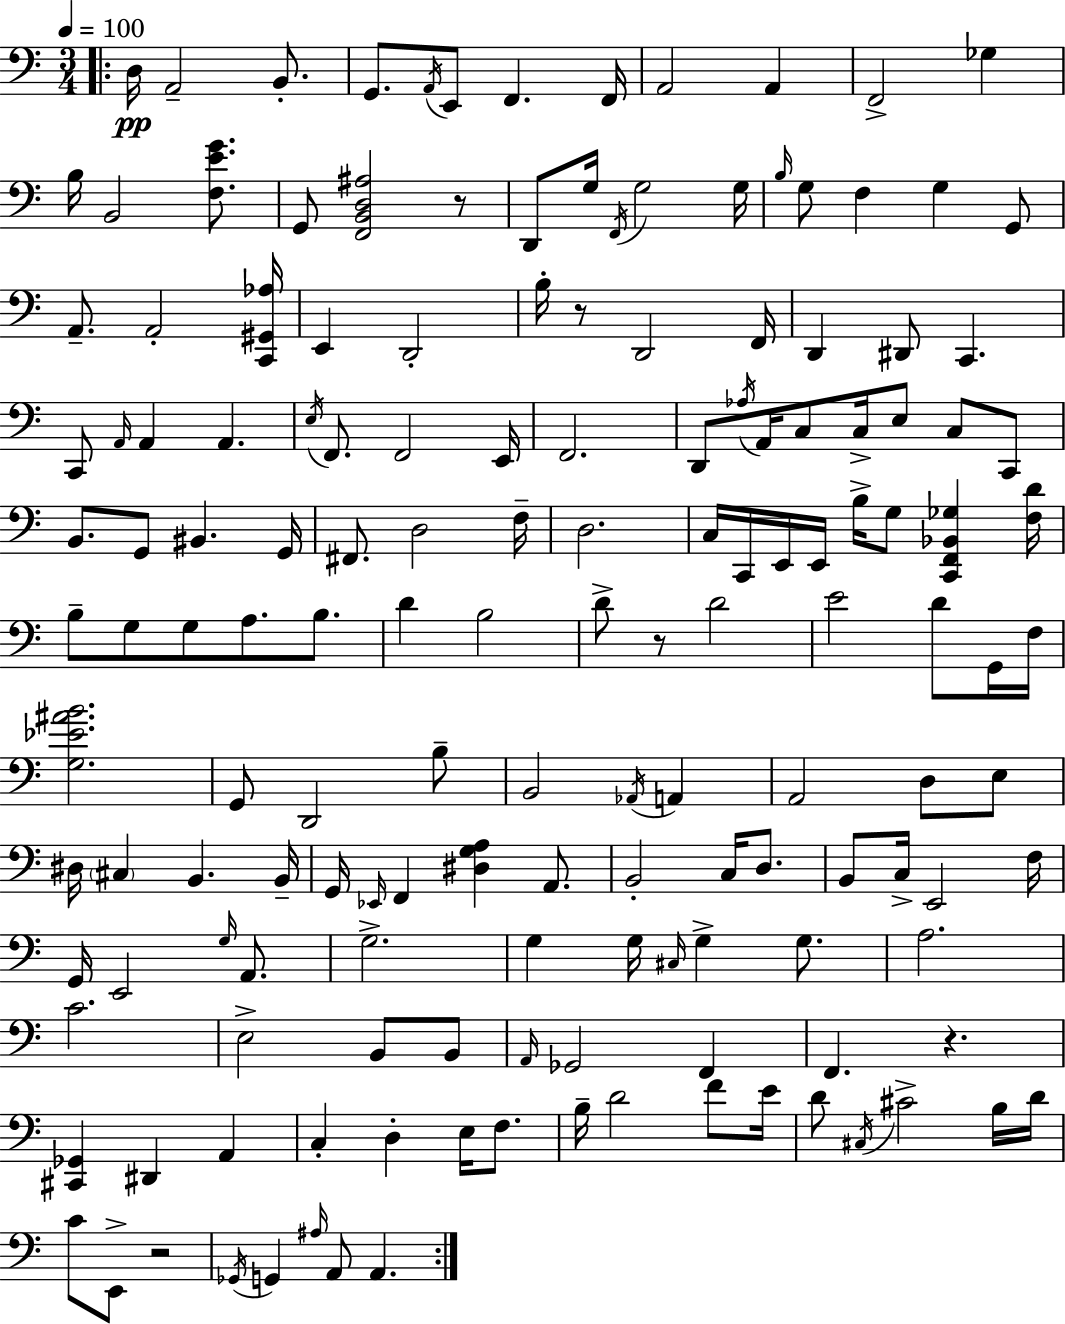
D3/s A2/h B2/e. G2/e. {A2/s} E2/e F2/q. F2/s A2/h A2/q F2/h Gb3/q B3/s B2/h [F3,E4,G4]/e. G2/e [F2,B2,D3,A#3]/h R/e D2/e G3/s {F2/s} G3/h G3/s {B3/s} G3/e F3/q G3/q G2/e A2/e. A2/h [C2,G#2,Ab3]/s E2/q D2/h B3/s R/e D2/h F2/s D2/q D#2/e C2/q. C2/e {A2/s} A2/q A2/q. {E3/s} F2/e. F2/h E2/s F2/h. D2/e {Ab3/s} A2/s C3/e C3/s E3/e C3/e C2/e B2/e. G2/e B#2/q. G2/s F#2/e. D3/h F3/s D3/h. C3/s C2/s E2/s E2/s B3/s G3/e [C2,F2,Bb2,Gb3]/q [F3,D4]/s B3/e G3/e G3/e A3/e. B3/e. D4/q B3/h D4/e R/e D4/h E4/h D4/e G2/s F3/s [G3,Eb4,A#4,B4]/h. G2/e D2/h B3/e B2/h {Ab2/s} A2/q A2/h D3/e E3/e D#3/s C#3/q B2/q. B2/s G2/s {Eb2/s} F2/q [D#3,G3,A3]/q A2/e. B2/h C3/s D3/e. B2/e C3/s E2/h F3/s G2/s E2/h {G3/s} A2/e. G3/h. G3/q G3/s {C#3/s} G3/q G3/e. A3/h. C4/h. E3/h B2/e B2/e {A2/s} Gb2/h F2/q F2/q. R/q. [C#2,Gb2]/q D#2/q A2/q C3/q D3/q E3/s F3/e. B3/s D4/h F4/e E4/s D4/e {C#3/s} C#4/h B3/s D4/s C4/e E2/e R/h {Gb2/s} G2/q {A#3/s} A2/e A2/q.